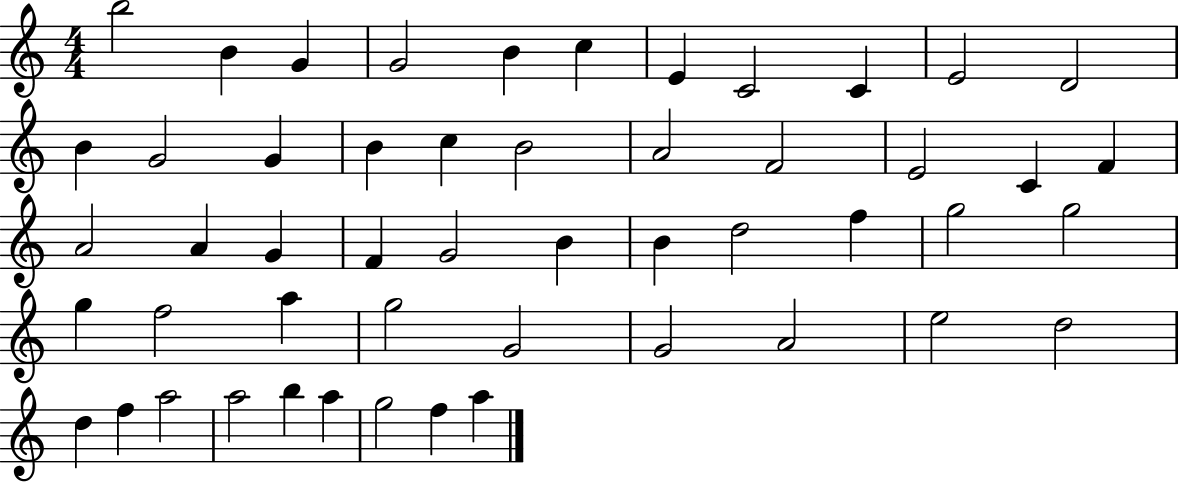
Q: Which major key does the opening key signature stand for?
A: C major